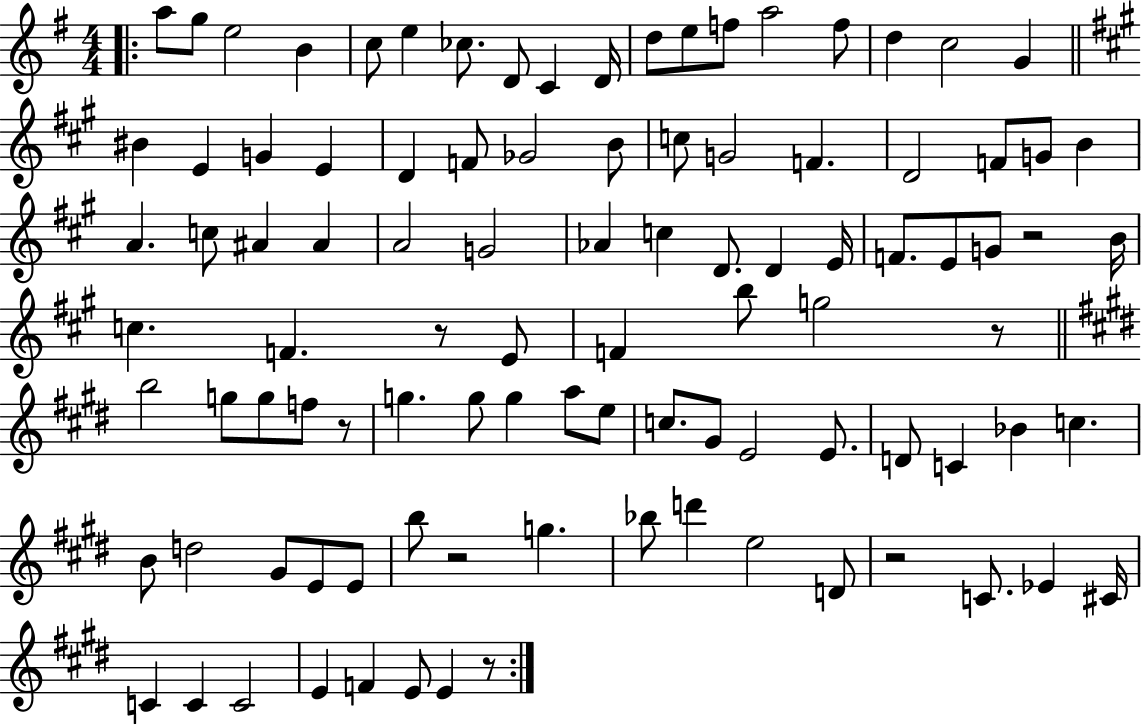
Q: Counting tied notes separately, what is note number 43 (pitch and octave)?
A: D4